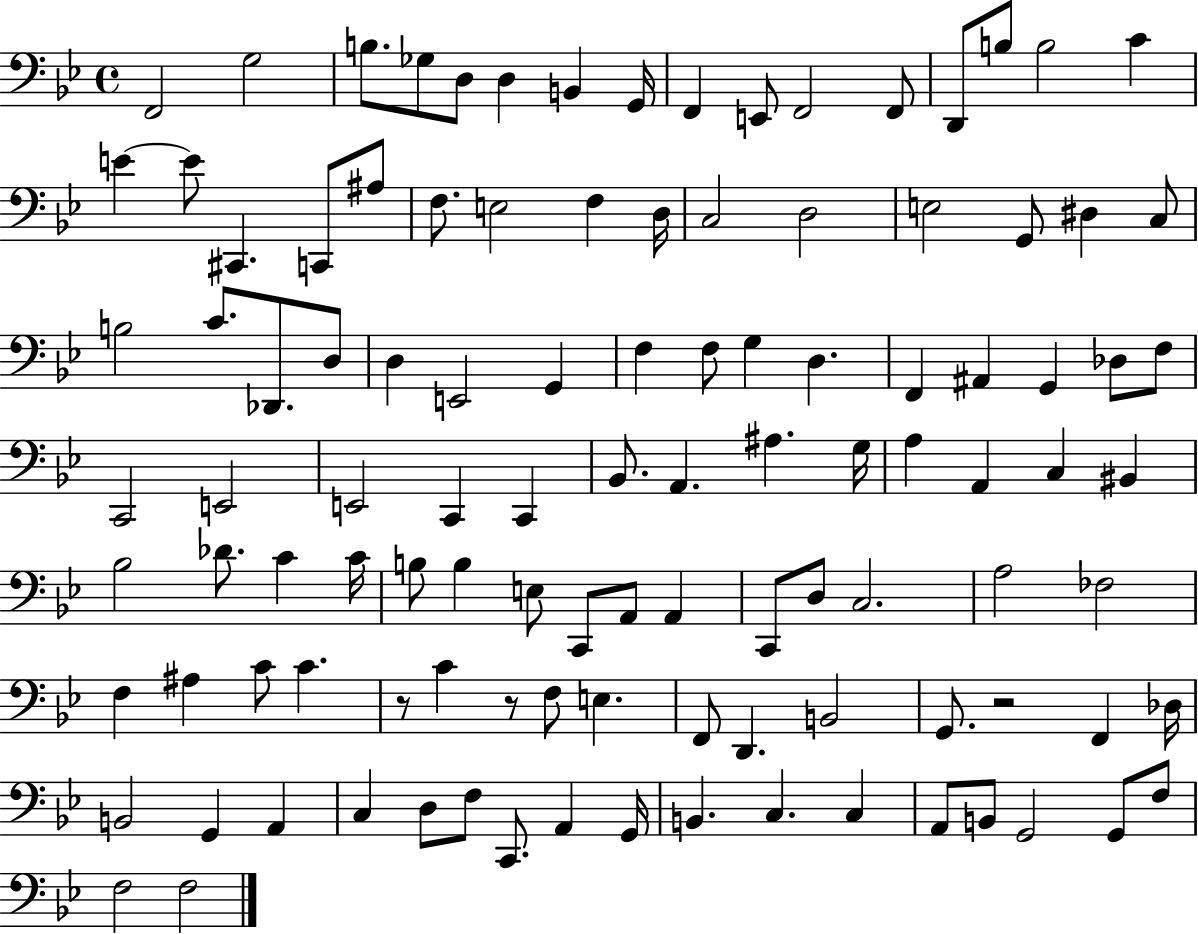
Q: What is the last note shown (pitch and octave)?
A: F3